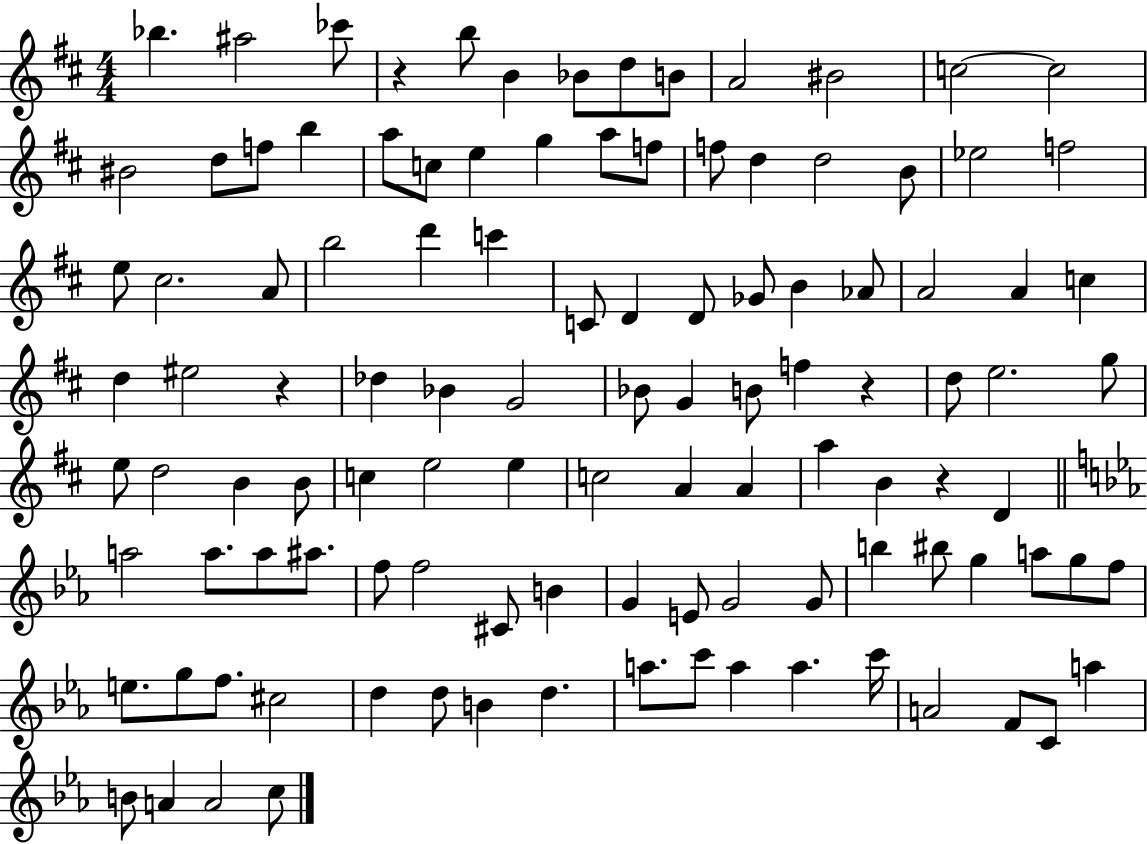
X:1
T:
M:4/4
L:1/8
K:D
_b3 ^a4 _c' | z2 b B2 _B d =B | A4 ^B4 | =c4- =c4 |
^B4 d =f =b2 | a =c e2 g2 a =f | =f d2 d4 B | _e4 =f4 |
e c6 A | b4 d'2 =c'2 | =C D2 D _G B2 _A | A4 A2 =c2 |
d2 ^e4 z2 | _d2 _B2 G4 | _B G2 =B =f2 z2 | d e6 g |
e d4 B2 B | =c2 e4 e2 | =c4 A2 A2 | a2 B2 z2 D2 ||
K:Cm
=a4 =a3/2 =a ^a3/2 | f f4 ^C =B2 | G2 =E G4 G | =b2 ^b g2 =a g f |
=e3/2 g f3/2 ^c4 | d2 d =B2 d3 | =a3/2 c' =a2 =a3 c'/2 | =A4 F C =a2 |
=B =A2 =A4 c |]